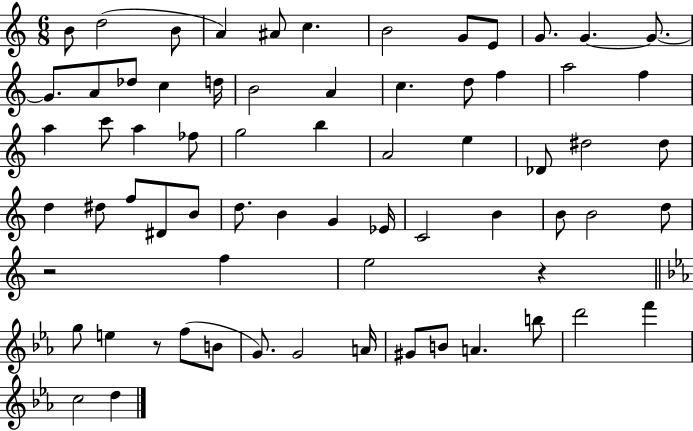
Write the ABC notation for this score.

X:1
T:
M:6/8
L:1/8
K:C
B (d4 B | A2) ^A c3 | B4 G E | G3/2 G3- G3/2- |
G3/2 A _d c2 =d/2 | B4 A2 | c3 d f2 | a4 f2 |
a2 c' a2 _f | g4 b2 | A4 e2 | _D ^d4 ^d |
d2 ^d f ^D B | d3/2 B2 G2 _E/2 | C4 B2 | B B4 d |
z4 f2 | e4 z2 ||
K:Eb
g =e2 z (f =B | G3/2) G4 =A/2 | ^G =B =A3 =b | d'4 f'2 |
c4 d2 |]